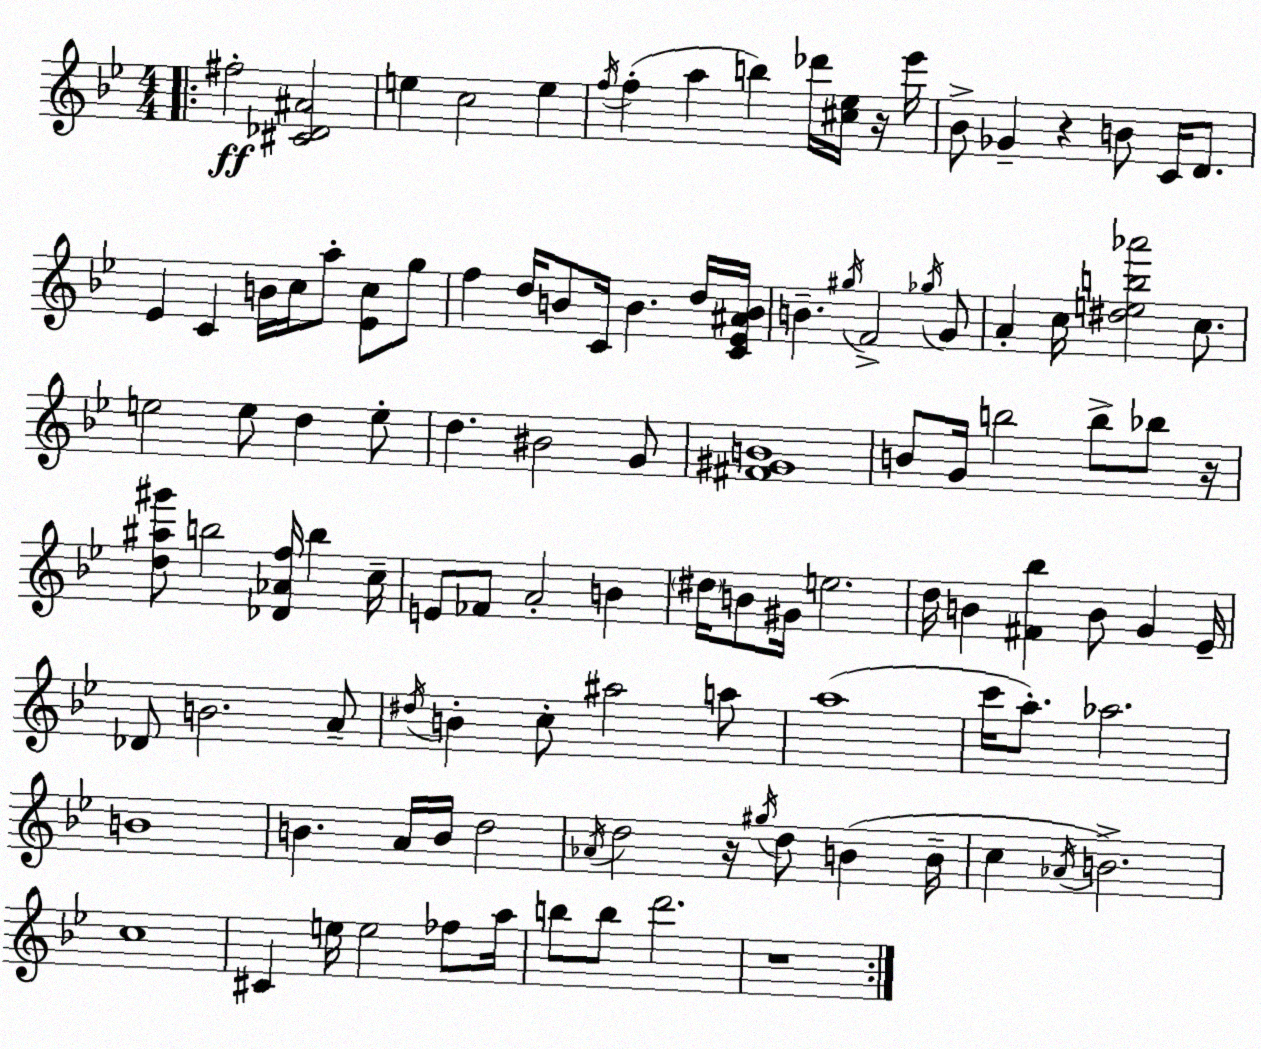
X:1
T:
M:4/4
L:1/8
K:Bb
|: !ff!.^f4 [^C_D^A]4 | =e2 c4 =e2 | {/f/2} (.f2 a2 =b2) _d'/2 [^ce]/2 z/2 e'/2 | !accent!B !tenuto!_G2 z2 =B C/2 D3/2 |
E2 C2 =B/2 c/2 .a [Ec] g | f2 d/2 =B C/2 =B3 d/2 [CE^A=B]/2 | !tenuto!=B3 {/^g/2} !accent!F4 {/_g/2} =G | .A2 c/2 [^d=e=b_a']4 c3/2 |
=e4 =e d2 .=e | d3 ^B4 G | [^F^G=B]8 | =B G/2 =b4 !accent!=b _b z/2 |
[d^a^g'] =b4 [_D_Af]/2 =b2 !tenuto!c/2 | =E _F .A4 =B2 | ^d/2 =B ^G/2 =e6 | d/2 =B2 [^F_b]2 =B G2 !tenuto!E/2 |
_D =B6 !tenuto!A | {/^d/2} .=B2 .c ^a4 =a | (a8 | c'/2 .a3/2) _a6 |
=B8 | =B3 A/2 =B/2 d4 | {/_A/2} d4 z/2 {/^g/2} d (=B2 !tenuto!=B/2 | c2 {/_A/2} !accent!=B6) |
c8 | ^C2 =e/2 =e4 _f a/2 | =b =b d'6 | z8 :|